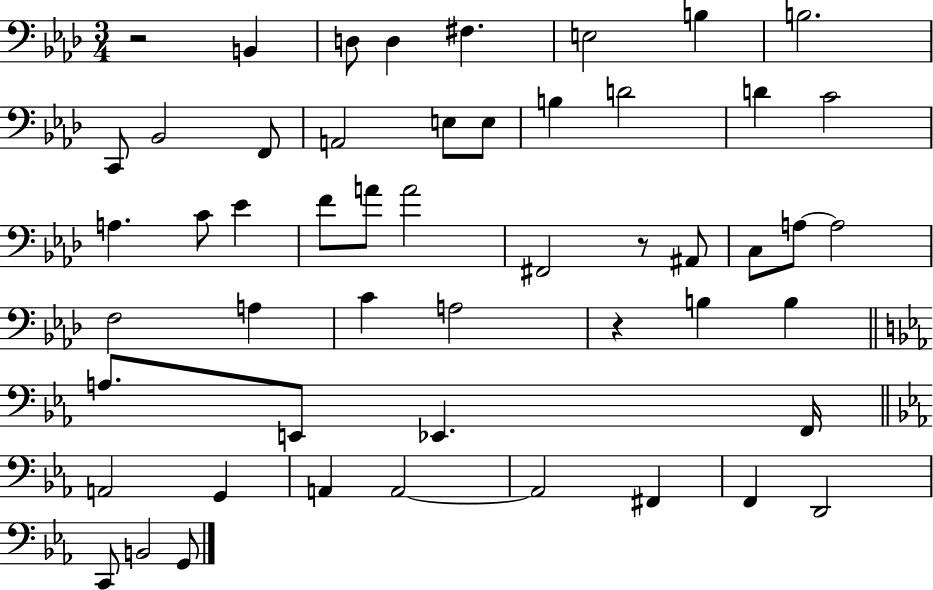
{
  \clef bass
  \numericTimeSignature
  \time 3/4
  \key aes \major
  r2 b,4 | d8 d4 fis4. | e2 b4 | b2. | \break c,8 bes,2 f,8 | a,2 e8 e8 | b4 d'2 | d'4 c'2 | \break a4. c'8 ees'4 | f'8 a'8 a'2 | fis,2 r8 ais,8 | c8 a8~ a2 | \break f2 a4 | c'4 a2 | r4 b4 b4 | \bar "||" \break \key ees \major a8. e,8 ees,4. f,16 | \bar "||" \break \key c \minor a,2 g,4 | a,4 a,2~ | a,2 fis,4 | f,4 d,2 | \break c,8 b,2 g,8 | \bar "|."
}